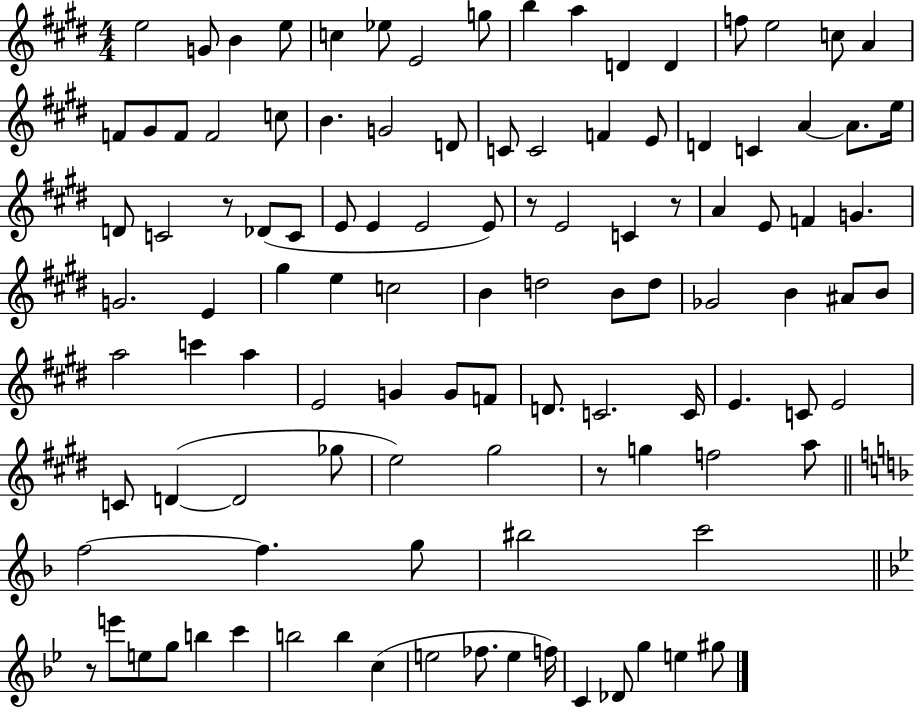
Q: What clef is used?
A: treble